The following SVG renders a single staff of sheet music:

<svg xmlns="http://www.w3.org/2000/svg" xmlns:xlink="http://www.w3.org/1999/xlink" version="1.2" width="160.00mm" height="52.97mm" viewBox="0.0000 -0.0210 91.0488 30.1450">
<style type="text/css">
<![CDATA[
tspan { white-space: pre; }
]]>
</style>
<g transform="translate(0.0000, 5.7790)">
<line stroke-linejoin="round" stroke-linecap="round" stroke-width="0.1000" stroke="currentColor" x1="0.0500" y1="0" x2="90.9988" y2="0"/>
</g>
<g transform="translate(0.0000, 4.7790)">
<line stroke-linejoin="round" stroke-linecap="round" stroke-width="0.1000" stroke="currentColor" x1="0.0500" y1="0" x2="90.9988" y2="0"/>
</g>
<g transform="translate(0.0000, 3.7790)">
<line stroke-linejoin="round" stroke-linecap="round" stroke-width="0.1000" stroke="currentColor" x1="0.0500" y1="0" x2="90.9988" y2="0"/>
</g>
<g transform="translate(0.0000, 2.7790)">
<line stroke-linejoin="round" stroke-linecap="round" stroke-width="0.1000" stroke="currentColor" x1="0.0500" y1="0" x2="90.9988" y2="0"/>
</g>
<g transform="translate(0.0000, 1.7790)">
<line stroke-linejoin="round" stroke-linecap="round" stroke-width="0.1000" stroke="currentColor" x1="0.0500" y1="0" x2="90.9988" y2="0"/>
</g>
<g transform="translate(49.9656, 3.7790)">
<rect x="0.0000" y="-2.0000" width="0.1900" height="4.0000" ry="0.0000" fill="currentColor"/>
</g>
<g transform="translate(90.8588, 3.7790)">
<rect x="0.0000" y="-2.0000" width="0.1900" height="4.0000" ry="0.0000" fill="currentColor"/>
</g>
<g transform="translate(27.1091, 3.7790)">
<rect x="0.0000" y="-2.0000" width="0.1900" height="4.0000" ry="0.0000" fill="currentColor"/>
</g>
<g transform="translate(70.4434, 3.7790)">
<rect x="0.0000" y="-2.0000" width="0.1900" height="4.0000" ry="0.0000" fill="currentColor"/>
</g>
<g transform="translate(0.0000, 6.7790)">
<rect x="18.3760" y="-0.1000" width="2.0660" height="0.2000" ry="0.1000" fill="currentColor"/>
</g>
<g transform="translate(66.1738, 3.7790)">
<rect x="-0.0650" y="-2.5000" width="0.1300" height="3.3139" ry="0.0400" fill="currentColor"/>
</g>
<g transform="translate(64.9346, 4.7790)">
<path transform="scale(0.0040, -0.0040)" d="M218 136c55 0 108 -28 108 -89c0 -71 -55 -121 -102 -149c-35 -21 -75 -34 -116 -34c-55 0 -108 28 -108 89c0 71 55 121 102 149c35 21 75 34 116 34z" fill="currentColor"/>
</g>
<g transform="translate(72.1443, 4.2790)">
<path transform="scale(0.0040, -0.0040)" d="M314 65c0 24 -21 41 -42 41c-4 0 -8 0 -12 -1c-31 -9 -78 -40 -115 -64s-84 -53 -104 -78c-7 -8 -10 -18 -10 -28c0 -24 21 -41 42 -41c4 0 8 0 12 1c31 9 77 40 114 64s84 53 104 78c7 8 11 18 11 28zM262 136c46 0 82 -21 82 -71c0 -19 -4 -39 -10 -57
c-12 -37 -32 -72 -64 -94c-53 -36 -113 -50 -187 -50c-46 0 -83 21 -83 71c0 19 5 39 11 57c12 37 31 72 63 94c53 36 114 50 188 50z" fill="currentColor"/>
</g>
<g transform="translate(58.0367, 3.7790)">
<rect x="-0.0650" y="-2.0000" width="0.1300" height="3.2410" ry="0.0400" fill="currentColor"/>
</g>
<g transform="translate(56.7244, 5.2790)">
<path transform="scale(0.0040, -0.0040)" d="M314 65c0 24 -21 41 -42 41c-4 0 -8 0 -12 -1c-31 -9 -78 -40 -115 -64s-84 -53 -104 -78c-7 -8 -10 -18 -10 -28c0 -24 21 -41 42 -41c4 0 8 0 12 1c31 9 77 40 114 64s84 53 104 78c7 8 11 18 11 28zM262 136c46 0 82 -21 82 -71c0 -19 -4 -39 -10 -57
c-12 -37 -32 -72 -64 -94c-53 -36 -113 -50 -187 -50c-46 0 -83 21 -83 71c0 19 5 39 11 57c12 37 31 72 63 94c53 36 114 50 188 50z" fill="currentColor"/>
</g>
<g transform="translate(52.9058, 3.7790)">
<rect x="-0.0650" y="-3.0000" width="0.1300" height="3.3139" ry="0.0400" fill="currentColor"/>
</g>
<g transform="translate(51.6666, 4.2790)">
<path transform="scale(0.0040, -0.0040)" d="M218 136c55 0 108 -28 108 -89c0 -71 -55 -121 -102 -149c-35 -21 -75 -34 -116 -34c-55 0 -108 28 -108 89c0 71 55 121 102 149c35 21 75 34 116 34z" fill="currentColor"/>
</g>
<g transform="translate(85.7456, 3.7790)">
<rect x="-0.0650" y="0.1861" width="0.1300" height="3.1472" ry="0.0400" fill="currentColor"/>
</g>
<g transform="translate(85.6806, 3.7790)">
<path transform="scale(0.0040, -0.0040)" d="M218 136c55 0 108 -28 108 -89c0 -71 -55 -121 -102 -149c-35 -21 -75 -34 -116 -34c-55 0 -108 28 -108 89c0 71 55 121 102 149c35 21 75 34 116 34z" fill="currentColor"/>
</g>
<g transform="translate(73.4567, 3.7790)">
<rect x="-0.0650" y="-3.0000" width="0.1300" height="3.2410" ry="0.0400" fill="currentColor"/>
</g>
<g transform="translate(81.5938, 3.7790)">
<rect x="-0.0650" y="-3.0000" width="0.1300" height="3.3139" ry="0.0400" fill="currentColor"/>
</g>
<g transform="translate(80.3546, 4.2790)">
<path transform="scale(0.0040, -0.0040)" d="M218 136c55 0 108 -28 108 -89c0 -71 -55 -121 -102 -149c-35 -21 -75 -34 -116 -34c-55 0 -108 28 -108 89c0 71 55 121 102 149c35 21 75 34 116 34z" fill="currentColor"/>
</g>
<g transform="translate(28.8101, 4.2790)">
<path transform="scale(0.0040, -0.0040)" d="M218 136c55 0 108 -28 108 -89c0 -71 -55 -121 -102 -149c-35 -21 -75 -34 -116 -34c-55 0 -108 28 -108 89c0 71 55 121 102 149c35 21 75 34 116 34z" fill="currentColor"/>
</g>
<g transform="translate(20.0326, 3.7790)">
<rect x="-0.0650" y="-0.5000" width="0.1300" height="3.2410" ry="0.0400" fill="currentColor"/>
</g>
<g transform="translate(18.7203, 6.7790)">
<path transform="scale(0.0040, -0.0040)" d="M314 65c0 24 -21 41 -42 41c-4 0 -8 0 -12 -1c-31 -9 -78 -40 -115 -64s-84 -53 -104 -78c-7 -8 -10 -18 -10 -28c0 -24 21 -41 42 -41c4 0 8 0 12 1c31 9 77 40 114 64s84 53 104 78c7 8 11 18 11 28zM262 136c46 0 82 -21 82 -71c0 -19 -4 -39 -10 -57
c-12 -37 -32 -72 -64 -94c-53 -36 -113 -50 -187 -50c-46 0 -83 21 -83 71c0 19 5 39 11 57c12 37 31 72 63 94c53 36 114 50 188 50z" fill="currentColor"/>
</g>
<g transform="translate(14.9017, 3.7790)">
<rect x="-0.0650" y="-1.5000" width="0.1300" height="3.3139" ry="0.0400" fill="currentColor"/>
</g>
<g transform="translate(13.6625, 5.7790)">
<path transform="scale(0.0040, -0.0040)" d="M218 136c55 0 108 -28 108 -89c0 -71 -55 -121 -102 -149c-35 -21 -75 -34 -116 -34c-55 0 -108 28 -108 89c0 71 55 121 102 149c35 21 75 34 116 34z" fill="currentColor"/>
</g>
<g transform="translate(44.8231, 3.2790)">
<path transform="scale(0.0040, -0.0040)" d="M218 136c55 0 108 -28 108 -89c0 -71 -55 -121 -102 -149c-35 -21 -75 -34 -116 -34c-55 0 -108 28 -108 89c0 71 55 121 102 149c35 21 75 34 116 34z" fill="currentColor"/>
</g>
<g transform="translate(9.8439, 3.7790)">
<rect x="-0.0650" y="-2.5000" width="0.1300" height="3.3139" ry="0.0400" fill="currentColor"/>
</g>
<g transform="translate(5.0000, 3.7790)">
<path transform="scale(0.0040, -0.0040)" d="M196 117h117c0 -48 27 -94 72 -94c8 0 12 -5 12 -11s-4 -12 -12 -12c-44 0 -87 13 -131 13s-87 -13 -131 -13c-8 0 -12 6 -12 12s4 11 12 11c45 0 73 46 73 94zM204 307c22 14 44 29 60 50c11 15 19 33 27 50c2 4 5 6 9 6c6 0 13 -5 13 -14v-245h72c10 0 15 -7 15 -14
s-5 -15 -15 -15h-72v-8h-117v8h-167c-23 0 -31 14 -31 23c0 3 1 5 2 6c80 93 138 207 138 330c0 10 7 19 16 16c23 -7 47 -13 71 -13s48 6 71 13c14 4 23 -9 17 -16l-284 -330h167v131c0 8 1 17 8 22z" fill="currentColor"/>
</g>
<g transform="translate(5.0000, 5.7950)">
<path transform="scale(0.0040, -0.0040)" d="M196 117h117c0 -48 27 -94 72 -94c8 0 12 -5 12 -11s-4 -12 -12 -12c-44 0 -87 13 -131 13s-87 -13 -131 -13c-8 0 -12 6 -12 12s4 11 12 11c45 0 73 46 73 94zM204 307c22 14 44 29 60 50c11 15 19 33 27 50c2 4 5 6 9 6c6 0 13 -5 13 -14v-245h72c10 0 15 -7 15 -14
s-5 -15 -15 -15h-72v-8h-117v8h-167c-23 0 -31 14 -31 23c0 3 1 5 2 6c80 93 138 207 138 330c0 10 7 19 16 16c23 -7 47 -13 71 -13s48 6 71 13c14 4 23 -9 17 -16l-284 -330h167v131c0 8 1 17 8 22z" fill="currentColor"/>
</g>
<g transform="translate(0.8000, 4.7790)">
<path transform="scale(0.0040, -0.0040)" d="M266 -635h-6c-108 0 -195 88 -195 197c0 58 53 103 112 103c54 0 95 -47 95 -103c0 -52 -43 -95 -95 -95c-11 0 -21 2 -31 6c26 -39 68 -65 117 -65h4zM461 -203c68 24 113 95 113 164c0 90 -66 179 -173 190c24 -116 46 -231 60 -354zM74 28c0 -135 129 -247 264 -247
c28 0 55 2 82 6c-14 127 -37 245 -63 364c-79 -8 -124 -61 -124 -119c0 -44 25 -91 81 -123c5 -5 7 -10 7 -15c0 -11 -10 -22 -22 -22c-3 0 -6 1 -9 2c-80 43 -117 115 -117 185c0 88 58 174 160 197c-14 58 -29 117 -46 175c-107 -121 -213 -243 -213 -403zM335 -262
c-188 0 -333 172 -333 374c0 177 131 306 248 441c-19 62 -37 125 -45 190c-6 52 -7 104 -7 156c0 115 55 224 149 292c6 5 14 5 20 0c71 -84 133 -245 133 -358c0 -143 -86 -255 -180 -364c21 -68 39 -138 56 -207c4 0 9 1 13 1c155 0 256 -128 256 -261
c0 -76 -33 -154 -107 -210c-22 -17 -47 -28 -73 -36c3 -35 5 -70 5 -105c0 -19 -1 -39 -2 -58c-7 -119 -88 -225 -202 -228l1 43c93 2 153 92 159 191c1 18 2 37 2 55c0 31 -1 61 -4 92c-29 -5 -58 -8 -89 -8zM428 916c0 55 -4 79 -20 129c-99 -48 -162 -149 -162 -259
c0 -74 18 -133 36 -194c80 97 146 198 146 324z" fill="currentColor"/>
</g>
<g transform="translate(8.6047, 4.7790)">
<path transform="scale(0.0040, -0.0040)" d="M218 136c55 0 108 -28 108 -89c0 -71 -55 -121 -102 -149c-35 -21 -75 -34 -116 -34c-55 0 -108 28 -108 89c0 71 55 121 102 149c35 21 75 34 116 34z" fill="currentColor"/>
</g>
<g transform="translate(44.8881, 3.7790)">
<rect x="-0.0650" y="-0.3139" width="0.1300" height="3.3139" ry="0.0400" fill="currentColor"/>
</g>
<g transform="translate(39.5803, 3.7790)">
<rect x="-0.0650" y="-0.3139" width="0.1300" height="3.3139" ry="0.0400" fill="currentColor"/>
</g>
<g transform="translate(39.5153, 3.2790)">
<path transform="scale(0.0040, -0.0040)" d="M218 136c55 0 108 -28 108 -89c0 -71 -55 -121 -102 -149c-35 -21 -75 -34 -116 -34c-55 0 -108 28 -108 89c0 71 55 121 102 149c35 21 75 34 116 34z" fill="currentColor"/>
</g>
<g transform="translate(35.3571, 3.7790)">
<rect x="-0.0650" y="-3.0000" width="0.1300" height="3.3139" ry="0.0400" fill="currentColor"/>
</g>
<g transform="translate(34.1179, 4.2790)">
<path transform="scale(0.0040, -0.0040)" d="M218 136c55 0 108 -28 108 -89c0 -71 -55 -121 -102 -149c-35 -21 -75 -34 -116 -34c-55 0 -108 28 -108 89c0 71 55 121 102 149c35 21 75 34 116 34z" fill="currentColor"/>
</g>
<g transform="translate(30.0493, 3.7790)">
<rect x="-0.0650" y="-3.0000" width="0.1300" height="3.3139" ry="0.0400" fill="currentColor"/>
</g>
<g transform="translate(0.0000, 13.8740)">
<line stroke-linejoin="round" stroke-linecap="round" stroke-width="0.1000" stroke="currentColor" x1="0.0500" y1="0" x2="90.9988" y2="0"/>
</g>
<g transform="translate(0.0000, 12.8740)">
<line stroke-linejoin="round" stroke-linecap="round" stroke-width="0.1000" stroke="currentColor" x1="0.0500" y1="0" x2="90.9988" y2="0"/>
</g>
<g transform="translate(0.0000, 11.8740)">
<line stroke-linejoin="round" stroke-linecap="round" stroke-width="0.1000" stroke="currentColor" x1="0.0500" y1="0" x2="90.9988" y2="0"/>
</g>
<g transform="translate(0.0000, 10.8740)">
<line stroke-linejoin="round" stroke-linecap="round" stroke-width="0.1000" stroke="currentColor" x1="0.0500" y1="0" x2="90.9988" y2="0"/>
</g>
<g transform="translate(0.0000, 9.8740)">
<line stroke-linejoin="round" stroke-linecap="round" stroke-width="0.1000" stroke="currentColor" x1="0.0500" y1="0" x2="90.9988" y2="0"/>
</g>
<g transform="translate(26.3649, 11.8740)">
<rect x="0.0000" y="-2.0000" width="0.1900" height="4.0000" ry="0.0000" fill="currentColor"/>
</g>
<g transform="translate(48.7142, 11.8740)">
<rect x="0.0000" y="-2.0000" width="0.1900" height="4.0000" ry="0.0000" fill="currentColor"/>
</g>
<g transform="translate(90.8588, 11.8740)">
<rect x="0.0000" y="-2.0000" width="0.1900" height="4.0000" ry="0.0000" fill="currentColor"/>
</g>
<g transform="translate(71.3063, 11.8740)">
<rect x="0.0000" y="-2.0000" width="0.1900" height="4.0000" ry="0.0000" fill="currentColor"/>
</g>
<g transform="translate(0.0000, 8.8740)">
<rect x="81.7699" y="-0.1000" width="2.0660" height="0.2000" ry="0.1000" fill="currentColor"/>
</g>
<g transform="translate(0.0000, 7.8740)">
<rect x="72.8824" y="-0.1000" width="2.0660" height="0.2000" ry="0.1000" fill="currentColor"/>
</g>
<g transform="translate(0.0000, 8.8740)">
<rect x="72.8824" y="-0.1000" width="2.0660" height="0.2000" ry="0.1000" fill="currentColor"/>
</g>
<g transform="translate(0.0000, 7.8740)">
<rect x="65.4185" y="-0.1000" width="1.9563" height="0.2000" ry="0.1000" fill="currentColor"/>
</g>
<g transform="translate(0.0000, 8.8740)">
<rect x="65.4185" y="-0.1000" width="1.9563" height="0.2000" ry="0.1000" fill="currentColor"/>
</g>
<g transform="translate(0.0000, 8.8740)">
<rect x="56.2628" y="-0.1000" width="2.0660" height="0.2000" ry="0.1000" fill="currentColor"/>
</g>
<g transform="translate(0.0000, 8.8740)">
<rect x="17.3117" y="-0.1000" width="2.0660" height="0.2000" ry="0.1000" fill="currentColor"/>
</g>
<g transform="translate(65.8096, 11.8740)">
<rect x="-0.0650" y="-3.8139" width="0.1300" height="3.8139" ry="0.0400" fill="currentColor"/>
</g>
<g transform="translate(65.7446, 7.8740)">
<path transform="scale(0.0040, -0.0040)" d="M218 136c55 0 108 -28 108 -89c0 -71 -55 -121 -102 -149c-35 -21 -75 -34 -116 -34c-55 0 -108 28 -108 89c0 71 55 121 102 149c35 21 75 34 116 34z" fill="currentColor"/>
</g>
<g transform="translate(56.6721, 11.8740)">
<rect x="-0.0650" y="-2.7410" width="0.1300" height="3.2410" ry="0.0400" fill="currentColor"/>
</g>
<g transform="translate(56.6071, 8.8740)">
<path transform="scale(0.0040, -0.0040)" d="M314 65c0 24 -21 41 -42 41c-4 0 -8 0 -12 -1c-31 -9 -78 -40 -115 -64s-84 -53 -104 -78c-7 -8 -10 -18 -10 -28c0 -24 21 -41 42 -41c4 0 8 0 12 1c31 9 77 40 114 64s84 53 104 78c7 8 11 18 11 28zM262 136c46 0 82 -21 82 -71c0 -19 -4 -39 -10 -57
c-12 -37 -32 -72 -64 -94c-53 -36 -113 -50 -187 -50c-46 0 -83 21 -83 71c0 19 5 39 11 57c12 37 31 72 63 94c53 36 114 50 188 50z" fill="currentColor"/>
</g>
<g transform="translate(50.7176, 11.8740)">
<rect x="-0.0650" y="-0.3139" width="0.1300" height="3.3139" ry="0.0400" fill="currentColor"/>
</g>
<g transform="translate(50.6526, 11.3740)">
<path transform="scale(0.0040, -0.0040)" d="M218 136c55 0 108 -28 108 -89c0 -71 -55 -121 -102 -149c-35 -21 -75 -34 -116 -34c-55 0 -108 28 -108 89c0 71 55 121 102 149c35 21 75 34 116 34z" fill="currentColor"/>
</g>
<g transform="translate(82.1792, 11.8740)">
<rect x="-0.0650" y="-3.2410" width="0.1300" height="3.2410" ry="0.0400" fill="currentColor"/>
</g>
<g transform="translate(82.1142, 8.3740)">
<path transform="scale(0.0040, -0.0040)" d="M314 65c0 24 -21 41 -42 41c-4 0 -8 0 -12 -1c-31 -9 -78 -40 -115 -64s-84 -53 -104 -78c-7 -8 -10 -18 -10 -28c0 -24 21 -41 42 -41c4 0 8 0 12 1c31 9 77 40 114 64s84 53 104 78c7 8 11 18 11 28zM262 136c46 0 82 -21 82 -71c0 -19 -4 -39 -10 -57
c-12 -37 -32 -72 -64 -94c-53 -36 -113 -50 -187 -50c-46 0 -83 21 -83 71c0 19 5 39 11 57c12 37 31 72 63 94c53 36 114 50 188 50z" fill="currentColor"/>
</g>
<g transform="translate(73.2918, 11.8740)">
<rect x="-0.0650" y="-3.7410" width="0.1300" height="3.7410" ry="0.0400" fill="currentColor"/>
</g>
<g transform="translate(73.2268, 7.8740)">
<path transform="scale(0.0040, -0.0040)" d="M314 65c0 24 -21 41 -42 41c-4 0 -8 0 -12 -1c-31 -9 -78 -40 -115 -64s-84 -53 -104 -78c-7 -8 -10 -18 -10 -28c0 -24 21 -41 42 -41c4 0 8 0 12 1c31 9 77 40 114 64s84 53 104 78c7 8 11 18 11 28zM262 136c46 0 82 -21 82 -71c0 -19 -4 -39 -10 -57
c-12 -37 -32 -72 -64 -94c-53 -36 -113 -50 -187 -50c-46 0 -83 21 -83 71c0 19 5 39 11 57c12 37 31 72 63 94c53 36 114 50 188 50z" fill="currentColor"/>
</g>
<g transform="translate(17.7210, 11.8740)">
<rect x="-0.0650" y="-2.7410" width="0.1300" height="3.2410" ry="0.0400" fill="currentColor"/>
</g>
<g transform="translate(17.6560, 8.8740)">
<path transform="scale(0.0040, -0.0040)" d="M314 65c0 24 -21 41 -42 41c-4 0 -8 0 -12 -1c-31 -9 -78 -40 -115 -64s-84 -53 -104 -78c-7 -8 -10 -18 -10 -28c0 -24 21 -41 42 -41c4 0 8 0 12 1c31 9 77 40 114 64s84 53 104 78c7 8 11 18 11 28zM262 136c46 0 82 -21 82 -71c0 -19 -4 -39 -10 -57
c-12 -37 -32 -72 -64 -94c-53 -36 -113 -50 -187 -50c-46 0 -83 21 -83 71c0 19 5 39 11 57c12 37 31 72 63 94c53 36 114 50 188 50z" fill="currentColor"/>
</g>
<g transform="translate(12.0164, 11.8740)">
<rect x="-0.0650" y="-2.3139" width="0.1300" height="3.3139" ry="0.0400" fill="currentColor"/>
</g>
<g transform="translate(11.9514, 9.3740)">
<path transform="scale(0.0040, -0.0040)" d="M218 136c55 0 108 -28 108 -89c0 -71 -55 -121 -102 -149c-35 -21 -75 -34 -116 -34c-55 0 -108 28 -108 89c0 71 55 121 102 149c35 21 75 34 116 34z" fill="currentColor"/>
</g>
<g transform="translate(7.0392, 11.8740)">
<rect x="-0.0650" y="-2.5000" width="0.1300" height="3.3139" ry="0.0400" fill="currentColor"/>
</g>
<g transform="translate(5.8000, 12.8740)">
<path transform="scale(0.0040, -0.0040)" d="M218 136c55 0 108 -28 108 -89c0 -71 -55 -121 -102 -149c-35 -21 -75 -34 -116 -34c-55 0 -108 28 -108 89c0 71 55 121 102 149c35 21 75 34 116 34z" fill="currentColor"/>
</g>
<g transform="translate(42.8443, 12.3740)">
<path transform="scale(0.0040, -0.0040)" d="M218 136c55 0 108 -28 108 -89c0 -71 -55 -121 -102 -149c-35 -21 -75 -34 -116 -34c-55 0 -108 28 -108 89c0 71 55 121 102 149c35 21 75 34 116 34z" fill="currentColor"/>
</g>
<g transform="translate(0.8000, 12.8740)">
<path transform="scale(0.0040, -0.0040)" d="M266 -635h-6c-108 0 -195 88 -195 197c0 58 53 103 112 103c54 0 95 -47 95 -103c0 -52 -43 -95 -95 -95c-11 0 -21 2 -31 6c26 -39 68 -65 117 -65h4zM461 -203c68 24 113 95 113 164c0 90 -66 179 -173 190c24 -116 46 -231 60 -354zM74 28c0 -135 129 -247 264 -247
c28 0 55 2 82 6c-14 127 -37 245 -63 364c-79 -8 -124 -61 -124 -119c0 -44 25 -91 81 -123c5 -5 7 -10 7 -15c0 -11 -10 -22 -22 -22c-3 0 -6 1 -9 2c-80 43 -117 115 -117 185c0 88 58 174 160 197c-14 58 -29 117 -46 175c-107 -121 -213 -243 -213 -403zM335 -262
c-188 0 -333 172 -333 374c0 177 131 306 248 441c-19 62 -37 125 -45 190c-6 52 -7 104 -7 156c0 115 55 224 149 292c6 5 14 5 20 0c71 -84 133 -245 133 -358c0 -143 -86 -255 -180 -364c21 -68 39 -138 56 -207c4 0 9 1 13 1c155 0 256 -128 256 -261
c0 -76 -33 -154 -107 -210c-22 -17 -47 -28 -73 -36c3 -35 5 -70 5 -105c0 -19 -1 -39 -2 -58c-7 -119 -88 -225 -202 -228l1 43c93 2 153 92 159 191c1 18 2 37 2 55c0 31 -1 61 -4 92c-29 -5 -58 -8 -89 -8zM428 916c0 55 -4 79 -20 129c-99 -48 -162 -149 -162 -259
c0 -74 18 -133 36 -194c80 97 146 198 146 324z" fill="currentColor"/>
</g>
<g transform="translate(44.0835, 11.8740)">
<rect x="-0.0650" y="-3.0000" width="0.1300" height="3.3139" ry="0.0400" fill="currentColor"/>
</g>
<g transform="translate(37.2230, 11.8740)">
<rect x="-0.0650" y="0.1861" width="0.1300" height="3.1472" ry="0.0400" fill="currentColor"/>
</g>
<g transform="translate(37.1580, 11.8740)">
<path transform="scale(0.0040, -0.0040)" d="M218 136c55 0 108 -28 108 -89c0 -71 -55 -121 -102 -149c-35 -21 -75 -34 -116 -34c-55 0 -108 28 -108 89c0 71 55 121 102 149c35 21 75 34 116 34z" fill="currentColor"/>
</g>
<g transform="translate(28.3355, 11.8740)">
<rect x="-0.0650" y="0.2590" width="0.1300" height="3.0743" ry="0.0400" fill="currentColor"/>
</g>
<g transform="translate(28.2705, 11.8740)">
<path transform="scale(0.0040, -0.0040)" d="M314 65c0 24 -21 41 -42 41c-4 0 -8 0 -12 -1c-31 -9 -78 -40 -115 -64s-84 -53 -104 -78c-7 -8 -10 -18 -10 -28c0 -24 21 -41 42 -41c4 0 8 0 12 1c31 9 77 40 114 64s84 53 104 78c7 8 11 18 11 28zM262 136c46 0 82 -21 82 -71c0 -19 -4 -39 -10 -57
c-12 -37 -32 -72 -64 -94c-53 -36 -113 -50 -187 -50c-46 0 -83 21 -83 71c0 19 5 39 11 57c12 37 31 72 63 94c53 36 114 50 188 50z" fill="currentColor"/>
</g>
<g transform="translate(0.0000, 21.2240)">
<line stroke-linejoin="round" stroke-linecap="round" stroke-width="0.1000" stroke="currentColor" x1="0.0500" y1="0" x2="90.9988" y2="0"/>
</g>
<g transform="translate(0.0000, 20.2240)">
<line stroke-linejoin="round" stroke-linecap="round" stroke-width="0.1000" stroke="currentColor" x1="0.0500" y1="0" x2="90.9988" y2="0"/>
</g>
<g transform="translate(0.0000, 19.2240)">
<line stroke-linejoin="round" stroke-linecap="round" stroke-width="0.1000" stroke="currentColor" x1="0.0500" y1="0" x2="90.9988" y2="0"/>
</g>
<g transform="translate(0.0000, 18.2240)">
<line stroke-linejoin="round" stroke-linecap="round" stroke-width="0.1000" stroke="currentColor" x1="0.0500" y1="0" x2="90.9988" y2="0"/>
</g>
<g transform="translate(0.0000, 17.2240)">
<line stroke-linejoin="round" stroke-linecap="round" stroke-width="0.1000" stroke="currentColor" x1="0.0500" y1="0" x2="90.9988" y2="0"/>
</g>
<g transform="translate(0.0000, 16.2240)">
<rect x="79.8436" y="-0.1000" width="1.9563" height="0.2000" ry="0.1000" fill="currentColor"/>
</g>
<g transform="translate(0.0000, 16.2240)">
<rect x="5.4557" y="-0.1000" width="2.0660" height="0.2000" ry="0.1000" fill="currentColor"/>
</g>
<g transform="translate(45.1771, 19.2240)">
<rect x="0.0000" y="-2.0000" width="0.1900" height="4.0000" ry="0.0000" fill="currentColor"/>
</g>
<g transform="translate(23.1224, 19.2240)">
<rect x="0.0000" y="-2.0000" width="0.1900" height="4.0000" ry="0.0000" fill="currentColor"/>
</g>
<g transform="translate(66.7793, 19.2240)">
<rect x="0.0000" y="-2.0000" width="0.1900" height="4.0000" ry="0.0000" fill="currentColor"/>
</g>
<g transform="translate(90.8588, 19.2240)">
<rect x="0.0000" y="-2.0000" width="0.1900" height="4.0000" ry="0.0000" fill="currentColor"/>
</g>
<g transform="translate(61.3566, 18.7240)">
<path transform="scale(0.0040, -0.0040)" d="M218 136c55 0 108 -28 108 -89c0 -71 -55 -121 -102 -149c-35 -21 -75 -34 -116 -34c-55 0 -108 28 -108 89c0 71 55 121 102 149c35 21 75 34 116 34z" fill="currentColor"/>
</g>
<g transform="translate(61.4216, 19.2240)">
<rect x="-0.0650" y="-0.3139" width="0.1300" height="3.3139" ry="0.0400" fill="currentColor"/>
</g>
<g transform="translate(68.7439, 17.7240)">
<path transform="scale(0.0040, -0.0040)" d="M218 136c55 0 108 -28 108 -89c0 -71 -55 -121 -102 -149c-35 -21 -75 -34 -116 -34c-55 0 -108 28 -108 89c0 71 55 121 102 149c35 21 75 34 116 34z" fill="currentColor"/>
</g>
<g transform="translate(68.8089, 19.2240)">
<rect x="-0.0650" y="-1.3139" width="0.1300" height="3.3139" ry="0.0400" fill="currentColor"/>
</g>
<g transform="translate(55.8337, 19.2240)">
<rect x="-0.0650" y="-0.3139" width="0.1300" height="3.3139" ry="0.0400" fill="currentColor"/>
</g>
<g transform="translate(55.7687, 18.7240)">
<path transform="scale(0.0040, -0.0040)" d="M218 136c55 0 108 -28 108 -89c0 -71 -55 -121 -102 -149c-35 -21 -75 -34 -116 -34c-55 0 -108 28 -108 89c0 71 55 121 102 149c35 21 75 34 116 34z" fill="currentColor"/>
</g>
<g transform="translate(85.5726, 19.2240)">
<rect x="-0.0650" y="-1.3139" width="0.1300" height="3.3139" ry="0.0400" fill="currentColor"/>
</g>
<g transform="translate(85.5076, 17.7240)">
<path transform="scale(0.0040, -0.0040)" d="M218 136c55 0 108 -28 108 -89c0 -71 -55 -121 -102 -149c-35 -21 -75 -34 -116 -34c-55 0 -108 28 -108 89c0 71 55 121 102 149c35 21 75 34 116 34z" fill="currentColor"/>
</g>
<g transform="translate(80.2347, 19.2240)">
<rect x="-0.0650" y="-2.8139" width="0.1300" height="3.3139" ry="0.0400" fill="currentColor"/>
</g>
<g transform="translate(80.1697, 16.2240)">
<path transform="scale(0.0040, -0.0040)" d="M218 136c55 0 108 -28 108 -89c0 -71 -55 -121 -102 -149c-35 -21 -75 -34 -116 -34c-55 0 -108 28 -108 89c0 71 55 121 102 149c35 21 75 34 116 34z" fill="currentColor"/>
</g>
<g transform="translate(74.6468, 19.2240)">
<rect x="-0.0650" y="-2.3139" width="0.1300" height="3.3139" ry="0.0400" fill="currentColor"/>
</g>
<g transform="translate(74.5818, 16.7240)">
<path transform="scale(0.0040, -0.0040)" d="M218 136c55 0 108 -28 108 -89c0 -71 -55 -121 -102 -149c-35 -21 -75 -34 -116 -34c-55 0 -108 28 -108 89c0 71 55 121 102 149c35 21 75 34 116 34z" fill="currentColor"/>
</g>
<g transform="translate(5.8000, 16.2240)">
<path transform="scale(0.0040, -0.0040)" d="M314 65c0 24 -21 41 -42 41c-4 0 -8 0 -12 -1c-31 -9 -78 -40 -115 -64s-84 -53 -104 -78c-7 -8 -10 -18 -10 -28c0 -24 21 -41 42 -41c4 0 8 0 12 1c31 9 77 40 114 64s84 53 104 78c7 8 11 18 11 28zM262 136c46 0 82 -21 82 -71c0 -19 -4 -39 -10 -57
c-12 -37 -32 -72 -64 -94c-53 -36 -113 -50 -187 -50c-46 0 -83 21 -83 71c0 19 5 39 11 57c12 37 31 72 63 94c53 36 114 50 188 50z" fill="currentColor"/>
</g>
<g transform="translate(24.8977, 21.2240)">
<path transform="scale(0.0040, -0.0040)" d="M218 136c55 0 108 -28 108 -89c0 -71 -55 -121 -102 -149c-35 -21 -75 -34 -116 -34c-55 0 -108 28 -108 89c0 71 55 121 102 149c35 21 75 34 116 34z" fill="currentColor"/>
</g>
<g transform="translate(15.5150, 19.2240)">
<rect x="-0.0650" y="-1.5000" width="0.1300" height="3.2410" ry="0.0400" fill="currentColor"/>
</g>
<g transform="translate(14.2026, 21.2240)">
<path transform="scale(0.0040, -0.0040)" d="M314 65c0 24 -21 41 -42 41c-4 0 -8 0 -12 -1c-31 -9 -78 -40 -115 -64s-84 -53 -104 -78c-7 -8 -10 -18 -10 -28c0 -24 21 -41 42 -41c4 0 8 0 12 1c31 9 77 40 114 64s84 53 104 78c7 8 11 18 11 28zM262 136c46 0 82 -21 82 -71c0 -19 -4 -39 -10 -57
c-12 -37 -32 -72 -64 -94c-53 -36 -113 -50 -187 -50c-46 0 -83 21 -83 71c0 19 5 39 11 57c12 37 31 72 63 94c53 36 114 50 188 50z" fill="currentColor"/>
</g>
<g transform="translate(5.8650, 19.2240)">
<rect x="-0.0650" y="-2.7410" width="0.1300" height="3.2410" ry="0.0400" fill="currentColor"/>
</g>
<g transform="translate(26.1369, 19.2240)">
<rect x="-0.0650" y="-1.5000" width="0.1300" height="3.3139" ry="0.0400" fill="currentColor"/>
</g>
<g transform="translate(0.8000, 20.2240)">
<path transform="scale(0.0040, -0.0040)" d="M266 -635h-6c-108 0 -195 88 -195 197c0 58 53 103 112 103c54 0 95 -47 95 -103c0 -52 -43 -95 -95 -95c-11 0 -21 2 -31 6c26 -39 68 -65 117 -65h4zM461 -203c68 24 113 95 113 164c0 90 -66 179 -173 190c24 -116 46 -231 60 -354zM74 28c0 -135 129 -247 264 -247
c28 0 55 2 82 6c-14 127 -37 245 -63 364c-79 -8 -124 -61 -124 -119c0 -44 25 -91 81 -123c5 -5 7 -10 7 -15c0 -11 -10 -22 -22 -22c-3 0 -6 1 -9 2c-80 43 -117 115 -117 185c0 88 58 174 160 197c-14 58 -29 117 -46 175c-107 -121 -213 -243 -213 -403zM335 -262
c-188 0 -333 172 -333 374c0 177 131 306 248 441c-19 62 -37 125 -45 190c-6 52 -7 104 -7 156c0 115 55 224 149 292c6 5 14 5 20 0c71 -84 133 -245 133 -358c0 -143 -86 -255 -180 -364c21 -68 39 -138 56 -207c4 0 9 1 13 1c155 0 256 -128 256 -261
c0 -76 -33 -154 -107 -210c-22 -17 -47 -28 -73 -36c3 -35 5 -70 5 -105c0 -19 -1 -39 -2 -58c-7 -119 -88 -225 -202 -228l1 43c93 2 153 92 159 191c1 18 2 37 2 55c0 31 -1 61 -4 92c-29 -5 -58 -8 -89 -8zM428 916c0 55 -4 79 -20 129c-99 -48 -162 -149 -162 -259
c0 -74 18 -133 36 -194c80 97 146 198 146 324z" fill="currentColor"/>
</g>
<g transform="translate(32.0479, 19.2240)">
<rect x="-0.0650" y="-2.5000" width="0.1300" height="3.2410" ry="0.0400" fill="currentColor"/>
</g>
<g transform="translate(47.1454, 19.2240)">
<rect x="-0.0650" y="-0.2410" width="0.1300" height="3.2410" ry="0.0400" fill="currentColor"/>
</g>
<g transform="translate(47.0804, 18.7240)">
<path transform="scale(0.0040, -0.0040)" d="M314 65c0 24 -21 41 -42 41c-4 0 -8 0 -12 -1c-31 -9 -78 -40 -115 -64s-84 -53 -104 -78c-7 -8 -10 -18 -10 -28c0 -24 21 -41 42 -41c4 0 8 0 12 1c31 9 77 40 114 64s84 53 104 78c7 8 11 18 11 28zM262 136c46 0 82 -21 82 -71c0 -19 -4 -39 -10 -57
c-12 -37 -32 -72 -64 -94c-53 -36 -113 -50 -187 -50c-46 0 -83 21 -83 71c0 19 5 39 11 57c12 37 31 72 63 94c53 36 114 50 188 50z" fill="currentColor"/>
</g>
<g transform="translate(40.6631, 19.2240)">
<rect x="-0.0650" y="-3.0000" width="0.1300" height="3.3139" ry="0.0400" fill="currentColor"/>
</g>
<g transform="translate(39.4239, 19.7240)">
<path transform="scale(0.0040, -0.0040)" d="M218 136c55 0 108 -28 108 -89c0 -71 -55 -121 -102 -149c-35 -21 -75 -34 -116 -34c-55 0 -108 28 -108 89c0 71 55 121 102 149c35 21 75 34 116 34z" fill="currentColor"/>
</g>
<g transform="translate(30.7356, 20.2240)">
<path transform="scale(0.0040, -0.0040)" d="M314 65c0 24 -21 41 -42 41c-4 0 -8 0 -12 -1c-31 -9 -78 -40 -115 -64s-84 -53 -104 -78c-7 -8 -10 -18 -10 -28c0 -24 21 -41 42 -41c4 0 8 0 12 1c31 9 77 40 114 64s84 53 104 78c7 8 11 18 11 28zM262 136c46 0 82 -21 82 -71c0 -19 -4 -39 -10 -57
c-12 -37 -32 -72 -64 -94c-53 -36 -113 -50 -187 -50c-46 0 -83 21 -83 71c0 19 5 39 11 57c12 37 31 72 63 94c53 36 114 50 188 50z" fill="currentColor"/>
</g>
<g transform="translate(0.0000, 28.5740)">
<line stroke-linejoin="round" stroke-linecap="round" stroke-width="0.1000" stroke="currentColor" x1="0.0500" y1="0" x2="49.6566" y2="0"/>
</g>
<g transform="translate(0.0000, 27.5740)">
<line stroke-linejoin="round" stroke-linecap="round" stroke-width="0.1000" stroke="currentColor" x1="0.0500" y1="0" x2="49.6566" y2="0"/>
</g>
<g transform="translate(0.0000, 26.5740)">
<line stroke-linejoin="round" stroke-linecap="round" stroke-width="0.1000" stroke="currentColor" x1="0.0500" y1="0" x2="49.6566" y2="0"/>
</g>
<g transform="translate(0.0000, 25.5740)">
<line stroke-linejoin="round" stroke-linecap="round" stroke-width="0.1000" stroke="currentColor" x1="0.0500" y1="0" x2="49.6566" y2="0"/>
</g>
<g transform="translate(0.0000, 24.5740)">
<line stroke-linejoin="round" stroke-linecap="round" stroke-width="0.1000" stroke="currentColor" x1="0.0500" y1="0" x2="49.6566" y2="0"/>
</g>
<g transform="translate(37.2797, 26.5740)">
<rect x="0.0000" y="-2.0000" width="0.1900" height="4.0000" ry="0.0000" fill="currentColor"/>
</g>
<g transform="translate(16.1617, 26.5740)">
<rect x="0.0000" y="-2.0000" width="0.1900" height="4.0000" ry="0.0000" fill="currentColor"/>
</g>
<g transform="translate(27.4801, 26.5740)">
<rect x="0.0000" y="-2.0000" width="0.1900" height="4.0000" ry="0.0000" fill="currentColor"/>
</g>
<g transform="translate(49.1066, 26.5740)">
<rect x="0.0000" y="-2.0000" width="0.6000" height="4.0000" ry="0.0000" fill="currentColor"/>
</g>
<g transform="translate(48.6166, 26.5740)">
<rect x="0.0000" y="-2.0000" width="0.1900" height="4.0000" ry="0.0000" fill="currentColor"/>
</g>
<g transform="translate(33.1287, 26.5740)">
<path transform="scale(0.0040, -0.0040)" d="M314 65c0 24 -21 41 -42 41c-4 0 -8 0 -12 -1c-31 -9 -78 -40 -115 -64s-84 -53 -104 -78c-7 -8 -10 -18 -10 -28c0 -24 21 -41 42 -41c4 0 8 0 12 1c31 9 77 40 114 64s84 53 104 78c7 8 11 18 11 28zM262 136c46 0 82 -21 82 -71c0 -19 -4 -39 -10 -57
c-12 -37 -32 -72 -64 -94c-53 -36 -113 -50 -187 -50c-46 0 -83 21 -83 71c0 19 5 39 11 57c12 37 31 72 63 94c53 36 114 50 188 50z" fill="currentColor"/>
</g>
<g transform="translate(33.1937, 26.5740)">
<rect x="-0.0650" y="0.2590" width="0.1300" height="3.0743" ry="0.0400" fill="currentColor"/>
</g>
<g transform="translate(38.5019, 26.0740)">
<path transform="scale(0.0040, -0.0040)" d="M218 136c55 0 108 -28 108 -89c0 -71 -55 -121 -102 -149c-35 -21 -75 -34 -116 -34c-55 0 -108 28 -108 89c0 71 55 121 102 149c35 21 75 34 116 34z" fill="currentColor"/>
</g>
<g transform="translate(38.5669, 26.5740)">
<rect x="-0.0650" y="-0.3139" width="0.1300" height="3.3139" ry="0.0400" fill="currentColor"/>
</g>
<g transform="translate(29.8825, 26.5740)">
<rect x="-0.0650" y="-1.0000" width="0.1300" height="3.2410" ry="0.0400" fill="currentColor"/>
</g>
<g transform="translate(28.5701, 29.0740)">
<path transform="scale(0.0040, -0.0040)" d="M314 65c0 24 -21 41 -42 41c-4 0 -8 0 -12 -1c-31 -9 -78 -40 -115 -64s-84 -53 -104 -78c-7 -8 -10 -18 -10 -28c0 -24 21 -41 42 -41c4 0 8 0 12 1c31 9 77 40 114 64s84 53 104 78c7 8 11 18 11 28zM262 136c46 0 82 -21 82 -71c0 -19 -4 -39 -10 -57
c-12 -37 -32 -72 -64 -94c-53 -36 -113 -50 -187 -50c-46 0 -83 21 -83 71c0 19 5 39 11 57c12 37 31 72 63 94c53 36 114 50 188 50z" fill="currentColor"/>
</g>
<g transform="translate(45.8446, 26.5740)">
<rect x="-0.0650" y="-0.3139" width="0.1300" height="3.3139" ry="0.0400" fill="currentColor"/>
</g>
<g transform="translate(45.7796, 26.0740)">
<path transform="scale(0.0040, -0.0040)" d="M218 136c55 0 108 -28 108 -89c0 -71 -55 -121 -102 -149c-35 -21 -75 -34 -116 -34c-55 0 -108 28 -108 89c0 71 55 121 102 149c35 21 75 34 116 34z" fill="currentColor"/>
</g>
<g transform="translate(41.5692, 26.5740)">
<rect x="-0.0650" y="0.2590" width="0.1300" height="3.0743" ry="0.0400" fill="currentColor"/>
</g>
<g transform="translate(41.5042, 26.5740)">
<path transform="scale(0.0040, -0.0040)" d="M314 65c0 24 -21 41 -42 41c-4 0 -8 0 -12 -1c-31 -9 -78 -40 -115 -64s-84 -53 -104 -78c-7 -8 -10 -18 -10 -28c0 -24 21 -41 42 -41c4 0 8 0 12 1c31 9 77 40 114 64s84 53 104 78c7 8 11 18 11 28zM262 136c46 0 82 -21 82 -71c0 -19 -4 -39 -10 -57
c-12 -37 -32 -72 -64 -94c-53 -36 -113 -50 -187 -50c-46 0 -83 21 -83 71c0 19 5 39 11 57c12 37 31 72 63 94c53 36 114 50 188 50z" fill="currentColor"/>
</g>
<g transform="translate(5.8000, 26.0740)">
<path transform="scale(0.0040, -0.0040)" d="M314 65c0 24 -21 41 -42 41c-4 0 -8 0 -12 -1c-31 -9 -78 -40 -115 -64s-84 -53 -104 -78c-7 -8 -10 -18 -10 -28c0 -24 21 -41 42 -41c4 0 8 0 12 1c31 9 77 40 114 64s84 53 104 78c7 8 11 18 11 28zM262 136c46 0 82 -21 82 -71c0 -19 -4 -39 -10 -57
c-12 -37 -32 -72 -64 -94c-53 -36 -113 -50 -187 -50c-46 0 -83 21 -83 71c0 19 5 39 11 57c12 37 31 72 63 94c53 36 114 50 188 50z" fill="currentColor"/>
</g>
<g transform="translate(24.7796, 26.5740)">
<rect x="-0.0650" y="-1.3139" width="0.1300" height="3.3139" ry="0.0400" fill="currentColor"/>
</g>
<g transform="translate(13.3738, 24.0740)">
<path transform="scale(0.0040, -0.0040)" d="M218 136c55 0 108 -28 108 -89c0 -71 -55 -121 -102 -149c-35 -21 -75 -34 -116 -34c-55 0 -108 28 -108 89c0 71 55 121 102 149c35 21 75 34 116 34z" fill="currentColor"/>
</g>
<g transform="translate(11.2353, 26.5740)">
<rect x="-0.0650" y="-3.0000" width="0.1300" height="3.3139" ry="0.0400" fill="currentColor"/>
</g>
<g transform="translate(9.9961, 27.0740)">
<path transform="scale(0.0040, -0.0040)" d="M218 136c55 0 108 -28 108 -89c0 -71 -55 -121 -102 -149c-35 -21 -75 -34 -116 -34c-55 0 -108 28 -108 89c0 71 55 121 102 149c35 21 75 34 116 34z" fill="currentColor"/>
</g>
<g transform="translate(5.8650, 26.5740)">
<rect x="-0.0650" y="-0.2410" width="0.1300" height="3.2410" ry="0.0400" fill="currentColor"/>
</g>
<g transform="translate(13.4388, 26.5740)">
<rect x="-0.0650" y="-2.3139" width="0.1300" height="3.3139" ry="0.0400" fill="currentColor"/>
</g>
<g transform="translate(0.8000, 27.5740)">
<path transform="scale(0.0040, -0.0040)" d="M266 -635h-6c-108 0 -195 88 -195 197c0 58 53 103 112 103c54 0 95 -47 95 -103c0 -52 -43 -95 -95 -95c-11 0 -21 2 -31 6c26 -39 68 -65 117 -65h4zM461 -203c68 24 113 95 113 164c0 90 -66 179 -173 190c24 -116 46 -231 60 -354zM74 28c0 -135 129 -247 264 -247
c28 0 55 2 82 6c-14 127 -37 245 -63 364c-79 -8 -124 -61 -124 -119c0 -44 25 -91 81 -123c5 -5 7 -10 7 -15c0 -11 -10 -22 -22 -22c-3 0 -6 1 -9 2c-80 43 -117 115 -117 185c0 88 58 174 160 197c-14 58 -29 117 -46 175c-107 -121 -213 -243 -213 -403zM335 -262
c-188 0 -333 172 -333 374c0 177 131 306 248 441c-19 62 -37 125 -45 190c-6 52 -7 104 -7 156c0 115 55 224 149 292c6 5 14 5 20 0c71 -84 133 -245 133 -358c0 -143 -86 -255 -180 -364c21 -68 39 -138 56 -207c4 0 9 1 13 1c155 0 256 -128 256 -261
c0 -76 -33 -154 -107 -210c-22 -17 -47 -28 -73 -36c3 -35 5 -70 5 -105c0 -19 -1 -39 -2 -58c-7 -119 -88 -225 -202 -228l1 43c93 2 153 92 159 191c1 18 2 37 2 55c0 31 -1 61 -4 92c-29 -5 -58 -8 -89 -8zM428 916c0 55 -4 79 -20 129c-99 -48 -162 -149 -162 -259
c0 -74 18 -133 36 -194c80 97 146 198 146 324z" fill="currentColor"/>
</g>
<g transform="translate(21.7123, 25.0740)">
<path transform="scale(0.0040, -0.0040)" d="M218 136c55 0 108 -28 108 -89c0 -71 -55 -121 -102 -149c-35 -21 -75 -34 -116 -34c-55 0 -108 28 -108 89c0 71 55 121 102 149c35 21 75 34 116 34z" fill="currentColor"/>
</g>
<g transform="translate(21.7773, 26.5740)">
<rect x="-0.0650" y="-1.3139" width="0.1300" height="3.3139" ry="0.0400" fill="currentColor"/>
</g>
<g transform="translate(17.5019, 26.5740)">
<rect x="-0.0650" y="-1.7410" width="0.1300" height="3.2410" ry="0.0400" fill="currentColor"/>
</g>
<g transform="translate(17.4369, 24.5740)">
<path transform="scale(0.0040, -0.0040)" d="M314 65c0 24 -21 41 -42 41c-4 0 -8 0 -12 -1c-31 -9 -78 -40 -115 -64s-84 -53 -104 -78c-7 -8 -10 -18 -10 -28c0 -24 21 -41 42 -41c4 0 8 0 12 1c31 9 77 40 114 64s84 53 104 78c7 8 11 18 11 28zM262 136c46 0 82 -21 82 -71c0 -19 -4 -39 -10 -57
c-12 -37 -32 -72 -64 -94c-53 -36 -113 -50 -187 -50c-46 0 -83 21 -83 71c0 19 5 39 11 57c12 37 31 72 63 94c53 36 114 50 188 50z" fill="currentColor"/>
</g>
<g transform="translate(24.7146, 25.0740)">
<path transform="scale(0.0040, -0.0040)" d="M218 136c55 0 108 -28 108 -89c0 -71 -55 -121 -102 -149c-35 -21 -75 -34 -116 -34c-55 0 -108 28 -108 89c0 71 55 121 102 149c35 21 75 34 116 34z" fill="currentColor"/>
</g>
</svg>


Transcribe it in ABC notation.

X:1
T:
M:4/4
L:1/8
K:C
G2 E2 C4 | A2 A2 c2 c2 | A2 F4 G2 | A4 A2 B2 |
G2 g2 a4 | B4 B2 A2 | c2 a4 c'2 | c'4 b4 |
a4 E4 | E2 G4 A2 | c4 c2 c2 | e2 g2 a2 e2 |
c4 A2 g2 | f4 e2 e2 | D4 B4 | c2 B4 c2 |]